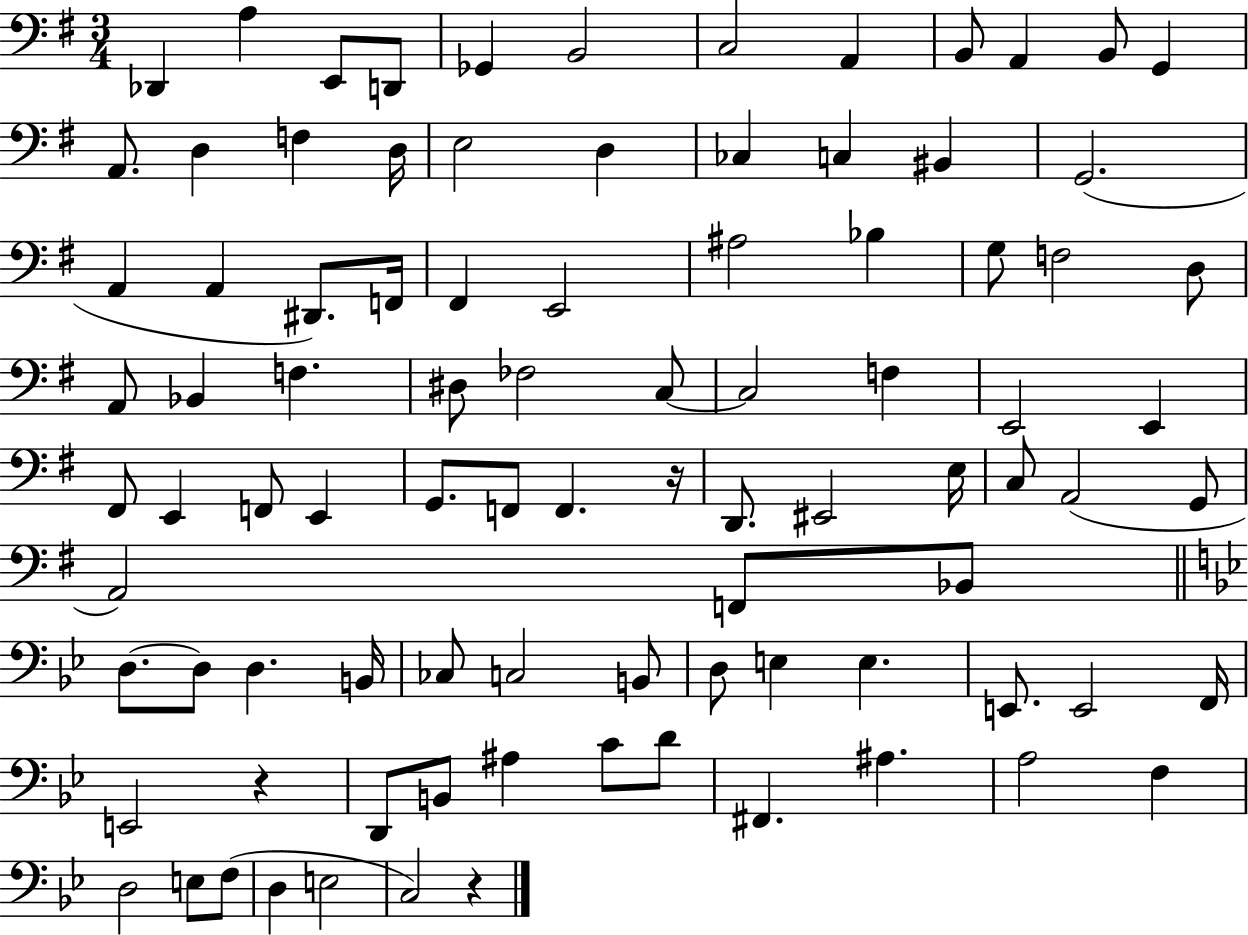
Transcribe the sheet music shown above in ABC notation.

X:1
T:
M:3/4
L:1/8
K:G clef=bass
_D,,2 A,2 E,, =D,, | _G,,2 B,,4 | C,4 A,,2 | B,, A,,2 B,, G,,2 |
A,,3/2 D,2 =F,2 D,/2 | E,4 D,2 | _C,2 =C,2 ^B,,2 | (G,,6 |
A,,2 A,,2 ^D,,3/2) =F,,/2 | F,,2 E,,4 | ^A,4 _B,2 | G, =F,4 D, |
A,, _B,,2 =F,3 | ^D, _F,4 C,- | C,4 =F,2 | E,,4 E,,2 |
F,, E,,2 =F,, E,,2 | G,,3/2 =F,, =F,,3 z/2 | D,,3/2 ^E,,4 =E,/2 | C, (A,,4 G,, |
A,,4) =F,, _B,, ||
K:Bb clef=bass
D,3/2- D, D,3 =B,,/2 | _C, =C,4 =B,, | D, =E,2 =E,3 | =E,,3/2 =E,,4 F,,/2 |
=E,,4 z2 | D,, =B,, ^A,2 C D | ^F,,3 ^A,3 | A,4 F,2 |
D,4 =E, (F, | D,2 =E,4 | C,4) z2 |]